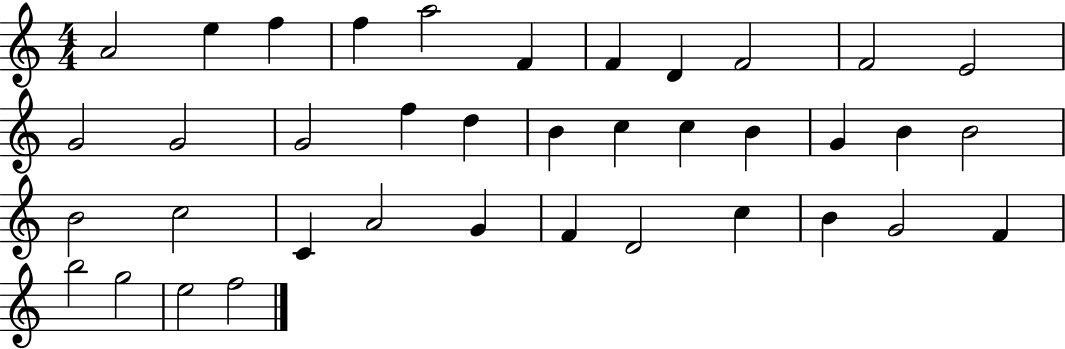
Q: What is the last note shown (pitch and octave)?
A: F5